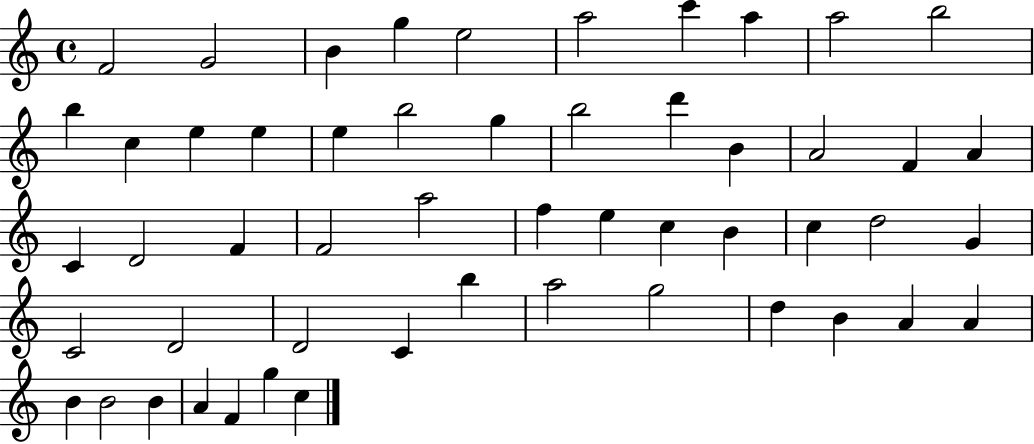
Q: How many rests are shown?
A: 0